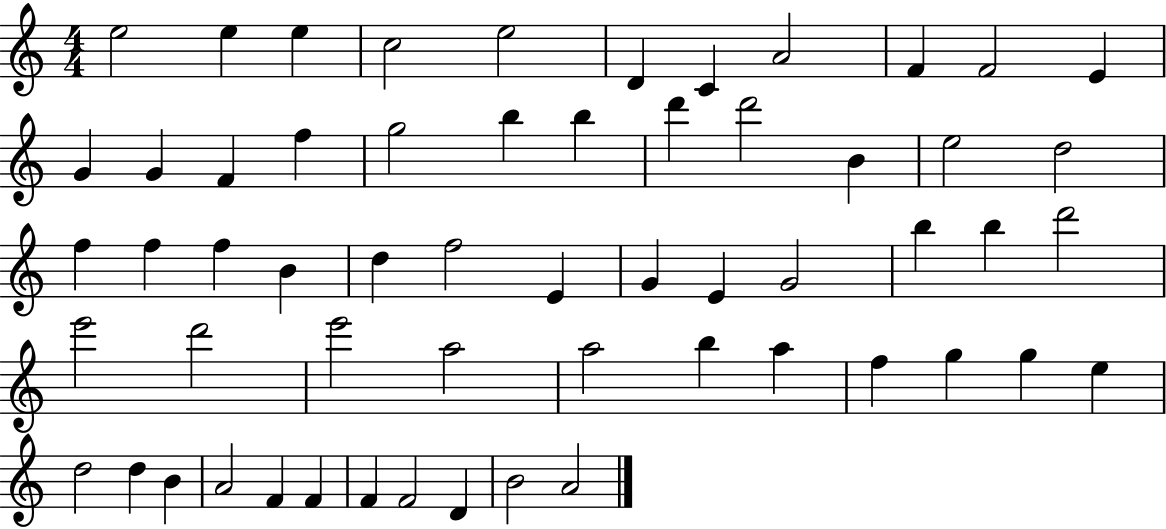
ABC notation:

X:1
T:
M:4/4
L:1/8
K:C
e4 e2 e2 | c4 e4 | D2 C2 A4 | F2 F4 E2 |
G2 G2 F2 f2 | g4 b2 b2 | d'2 d'4 B2 | e4 d4 |
f2 f2 f2 B2 | d2 f4 E2 | G2 E2 G4 | b2 b2 d'4 |
e'4 d'4 | e'4 a4 | a4 b2 a2 | f2 g2 g2 e2 |
d4 d2 B2 | A4 F2 F2 | F2 F4 D2 | B4 A4 |]